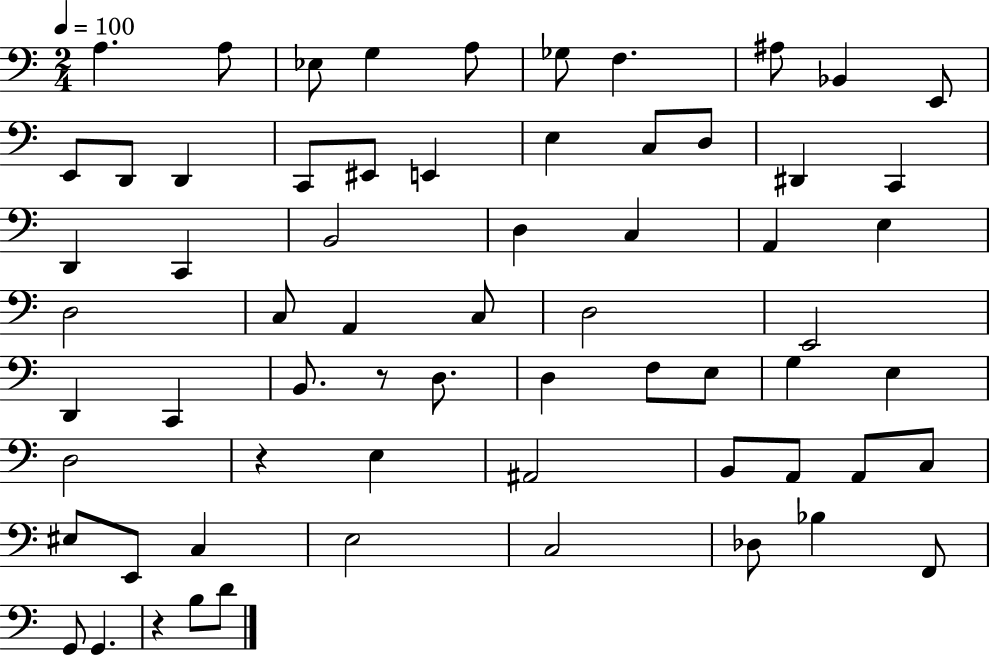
X:1
T:
M:2/4
L:1/8
Q:1/4=100
K:C clef=bass
A,3 A, | _E, G,2 A, | _G, F,3 | ^A, _B,,2 E,, |
E,, D,, D,,2 | C,, ^E,, =E,,2 | E,2 C, D, | ^D,,2 C,,2 |
D,,2 C,,2 | B,,4 | D,2 C,2 | A,,2 E,2 |
D,4 | C, A,,2 C, | D,4 | E,,4 |
D,,2 C,,2 | B,,3/2 z D,3/2 | D,2 F, E, | G,2 E,2 |
D,4 | z2 E,2 | ^A,,4 | B,, A,, A,, C, |
^E, =E,, C,2 | E,4 | C,4 | _D, _B,2 F,, |
G,, G,,3 | z2 B, D |]